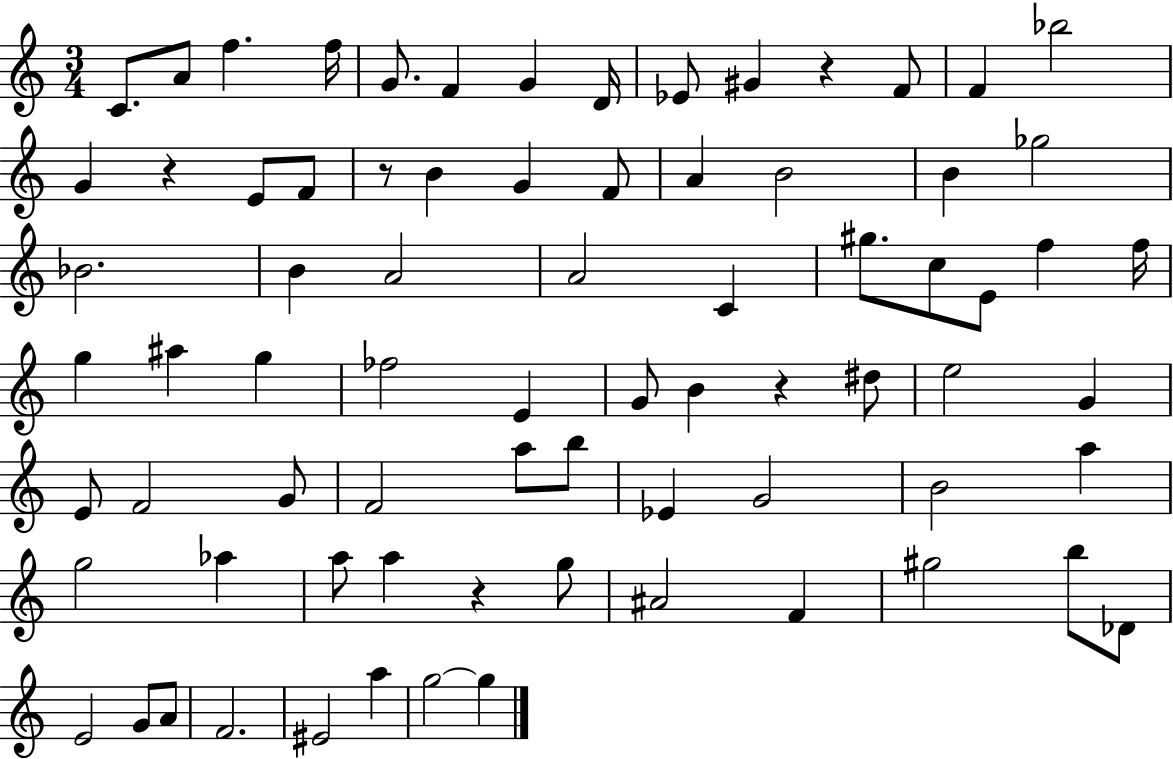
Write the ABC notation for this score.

X:1
T:
M:3/4
L:1/8
K:C
C3/2 A f3 f/2 | G3/2 F2 G2 D/2 | _E ^G2 z2 F | F2 _b4 |
G2 z2 E F | z B2 G2 F | A2 B4 | B2 _g4 |
_B6 | B2 A4 | A4 C2 | ^g3/2 c E f2 f/2 |
g2 ^a2 g2 | _f4 E2 | G B2 z2 ^d | e4 G2 |
E F4 G | F4 a b | _E2 G4 | B4 a2 |
g4 _a2 | a a2 z2 g | ^A4 F2 | ^g4 b _D |
E4 G A | F6 | ^E4 a2 | g4- g2 |]